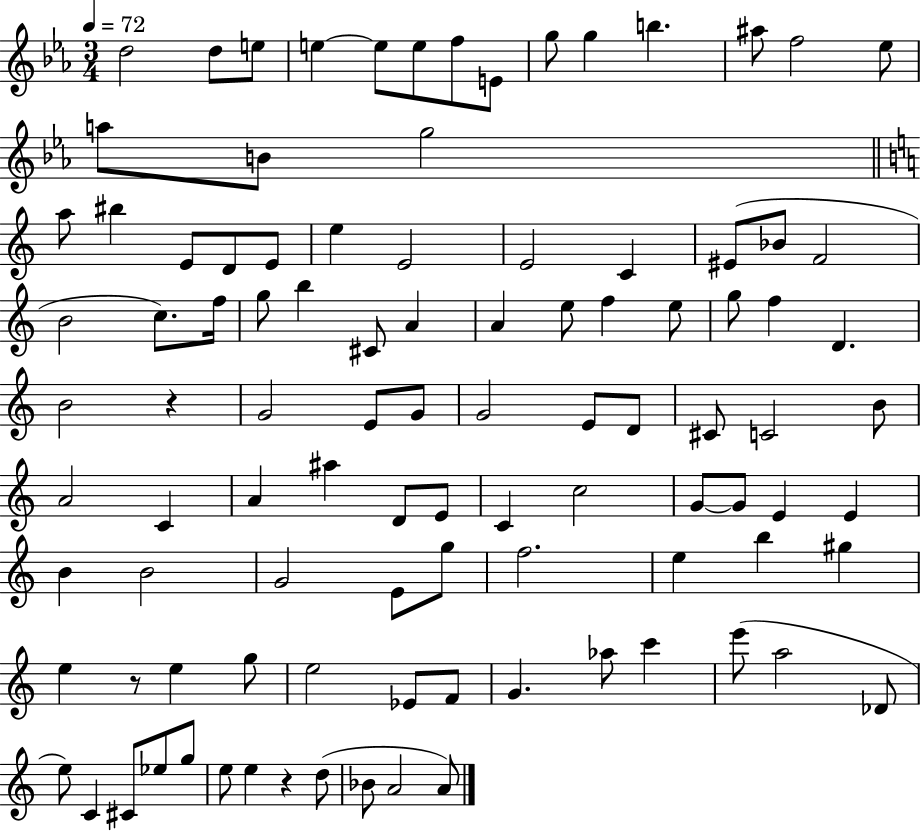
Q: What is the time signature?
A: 3/4